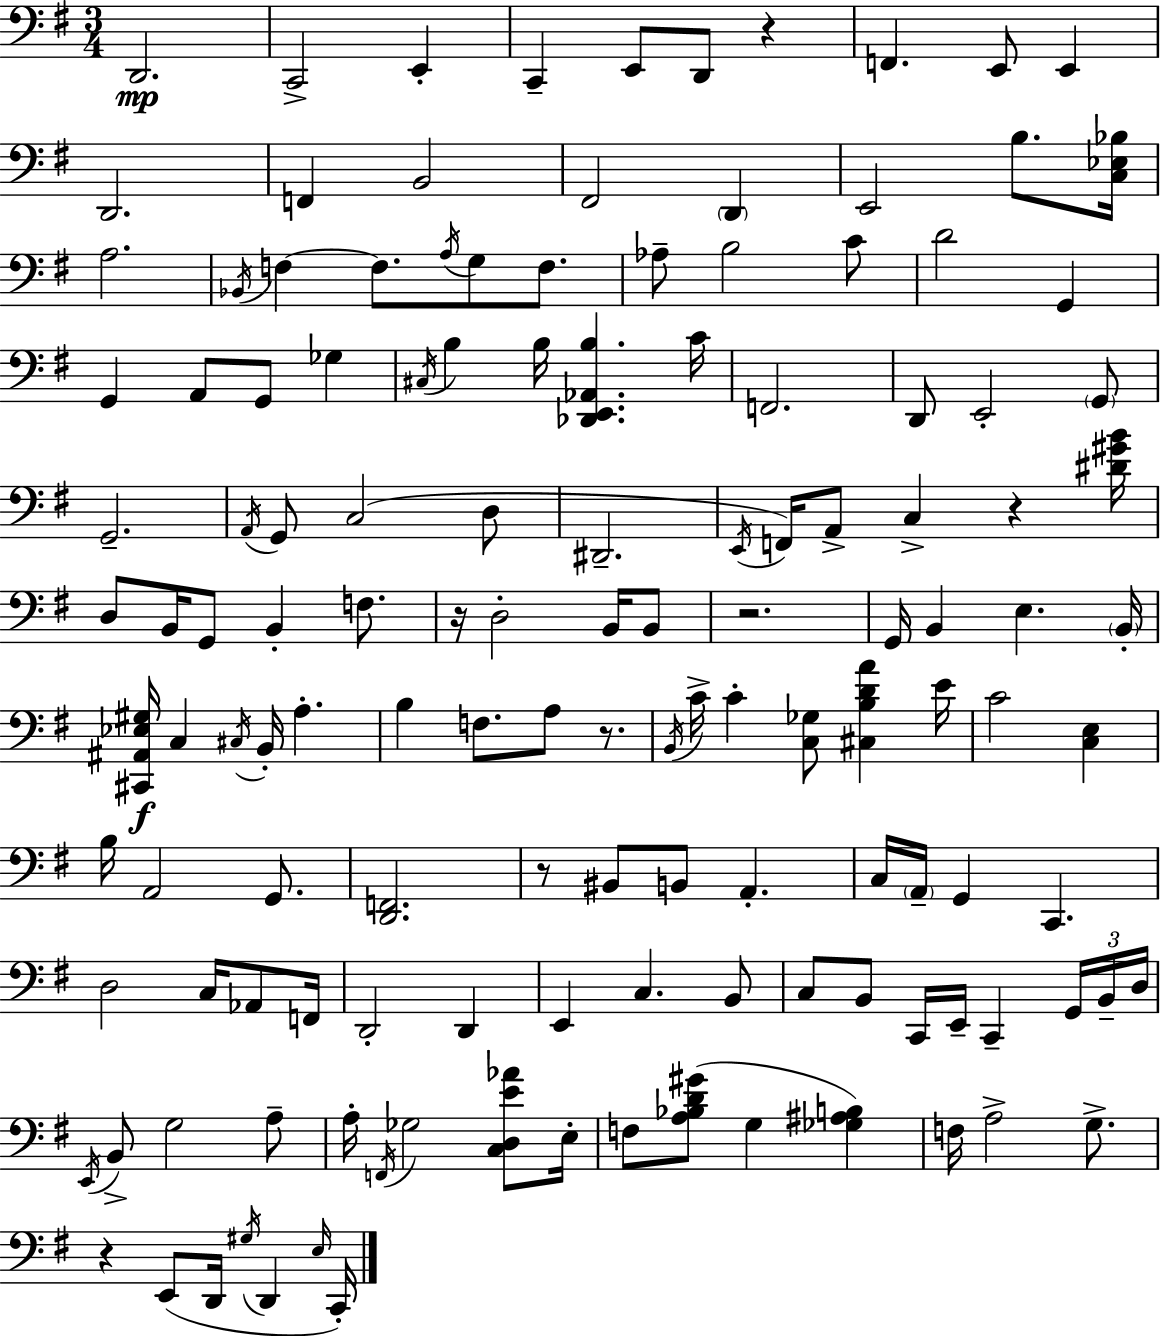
{
  \clef bass
  \numericTimeSignature
  \time 3/4
  \key g \major
  d,2.\mp | c,2-> e,4-. | c,4-- e,8 d,8 r4 | f,4. e,8 e,4 | \break d,2. | f,4 b,2 | fis,2 \parenthesize d,4 | e,2 b8. <c ees bes>16 | \break a2. | \acciaccatura { bes,16 } f4~ f8. \acciaccatura { a16 } g8 f8. | aes8-- b2 c'8 | d'2 g,4 | \break g,4 a,8 g,8 ges4 | \acciaccatura { cis16 } b4 b16 <des, e, aes, b>4. c'16 | f,2. | d,8 e,2-. \parenthesize g,8 | \break g,2.-- | \acciaccatura { a,16 } g,8 c2( d8 | dis,2.-- | \acciaccatura { e,16 }) f,16 a,8-> c4-> r4 <dis' gis' b'>16 | \break d8 b,16 g,8 b,4-. f8. | r16 d2-. b,16 b,8 | r2. | g,16 b,4 e4. \parenthesize b,16-. | \break <cis, ais, ees gis>16\f c4 \acciaccatura { cis16 } b,16-. a4.-. | b4 f8. a8 r8. | \acciaccatura { b,16 } c'16-> c'4-. <c ges>8 <cis b d' a'>4 e'16 | c'2 <c e>4 | \break b16 a,2 g,8. | <d, f,>2. | r8 bis,8 b,8 a,4.-. | c16 \parenthesize a,16-- g,4 c,4. | \break d2 c16 aes,8 f,16 | d,2-. d,4 | e,4 c4. b,8 | c8 b,8 c,16 e,16-- c,4-- \tuplet 3/2 { g,16 b,16-- d16 } | \break \acciaccatura { e,16 } b,8-> g2 a8-- | a16-. \acciaccatura { f,16 } ges2 <c d e' aes'>8 e16-. | f8 <a bes d' gis'>8( g4 <ges ais b>4) | f16 a2-> g8.-> | \break r4 e,8( d,16 \acciaccatura { gis16 } d,4 \grace { e16 }) c,16-. | \bar "|."
}